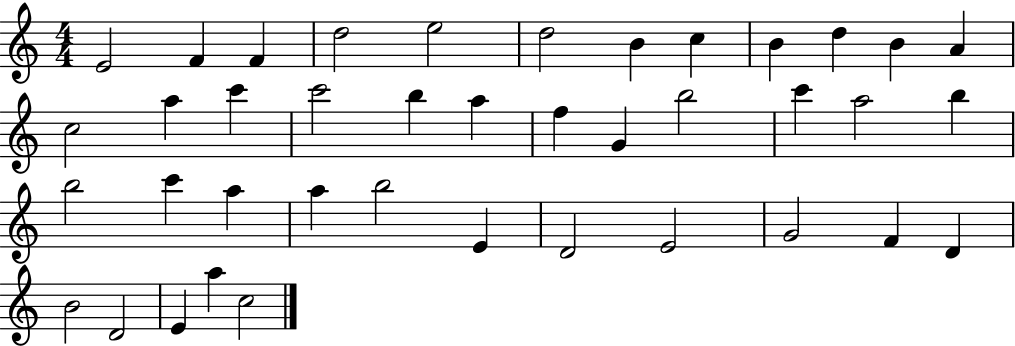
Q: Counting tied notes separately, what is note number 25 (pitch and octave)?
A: B5